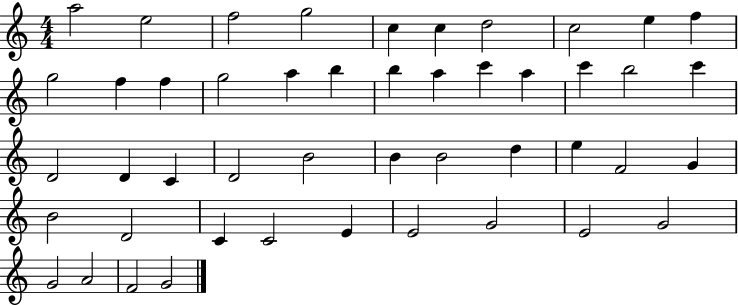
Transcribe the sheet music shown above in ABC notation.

X:1
T:
M:4/4
L:1/8
K:C
a4 e4 | f4 g4 | c2 c2 d4 | c4 e2 f2 |
g4 f2 f2 | g4 a2 b2 | b2 a2 c'2 a2 | c'2 b4 c'2 |
D4 D2 C2 | D4 B4 | B2 B4 d2 | e2 F4 G2 |
B4 D4 | C2 C4 E2 | E4 G4 | E4 G4 |
G4 A4 | F4 G4 |]